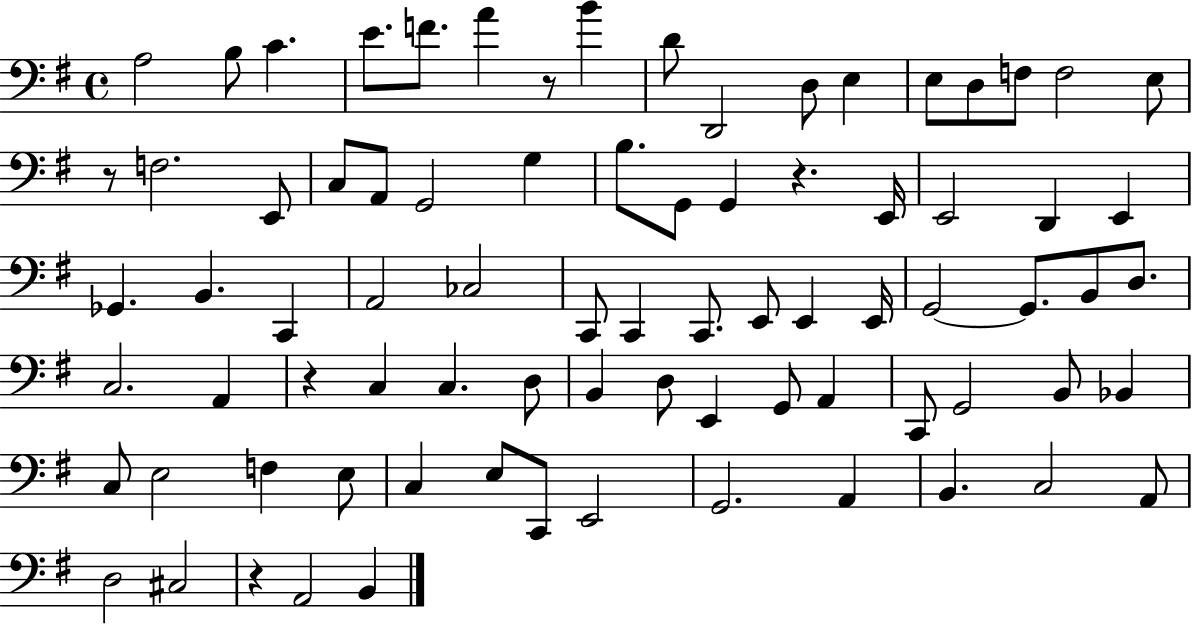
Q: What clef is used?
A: bass